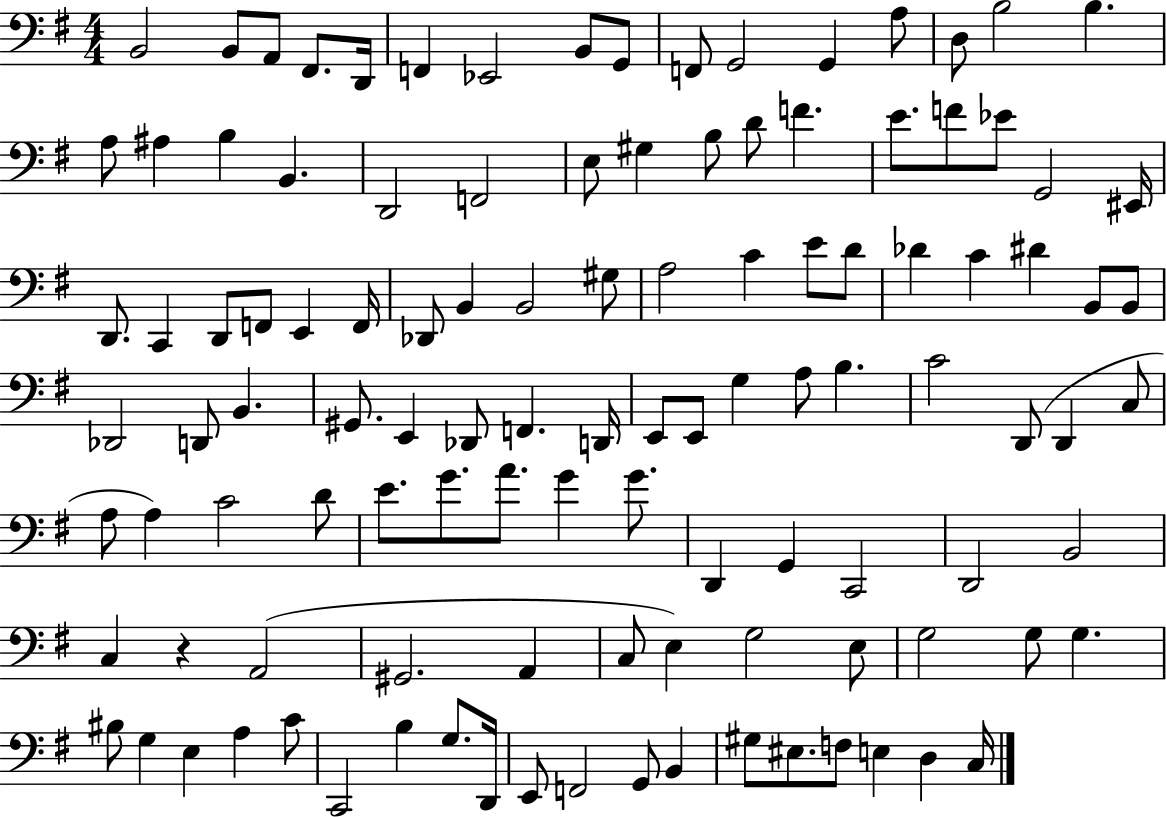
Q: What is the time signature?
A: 4/4